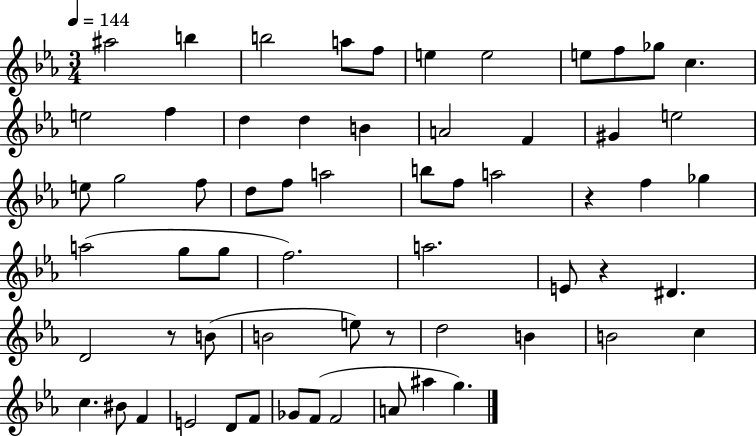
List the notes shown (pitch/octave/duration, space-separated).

A#5/h B5/q B5/h A5/e F5/e E5/q E5/h E5/e F5/e Gb5/e C5/q. E5/h F5/q D5/q D5/q B4/q A4/h F4/q G#4/q E5/h E5/e G5/h F5/e D5/e F5/e A5/h B5/e F5/e A5/h R/q F5/q Gb5/q A5/h G5/e G5/e F5/h. A5/h. E4/e R/q D#4/q. D4/h R/e B4/e B4/h E5/e R/e D5/h B4/q B4/h C5/q C5/q. B#4/e F4/q E4/h D4/e F4/e Gb4/e F4/e F4/h A4/e A#5/q G5/q.